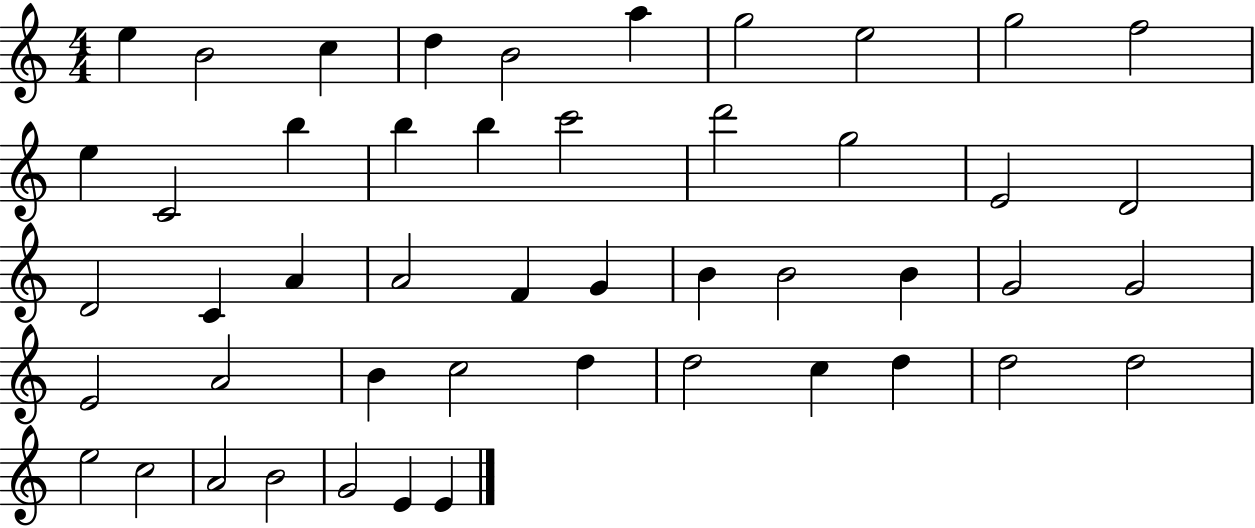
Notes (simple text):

E5/q B4/h C5/q D5/q B4/h A5/q G5/h E5/h G5/h F5/h E5/q C4/h B5/q B5/q B5/q C6/h D6/h G5/h E4/h D4/h D4/h C4/q A4/q A4/h F4/q G4/q B4/q B4/h B4/q G4/h G4/h E4/h A4/h B4/q C5/h D5/q D5/h C5/q D5/q D5/h D5/h E5/h C5/h A4/h B4/h G4/h E4/q E4/q